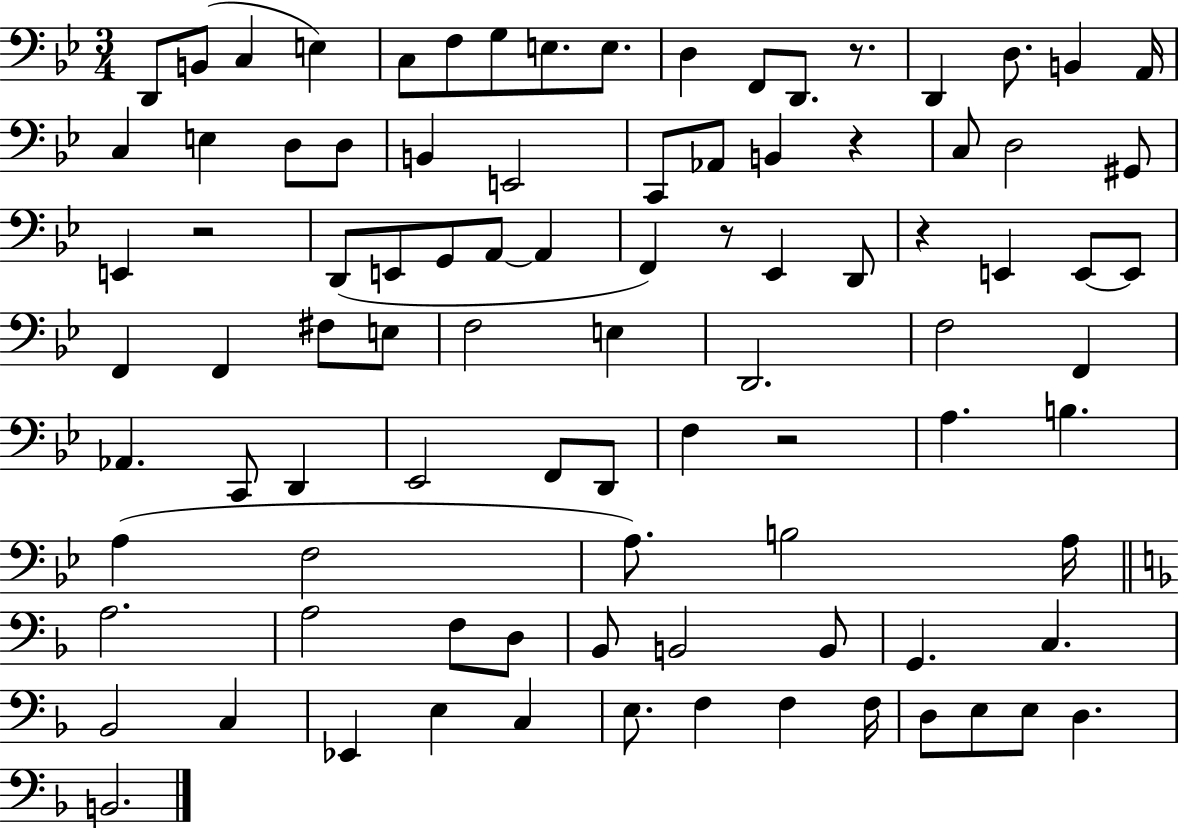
{
  \clef bass
  \numericTimeSignature
  \time 3/4
  \key bes \major
  d,8 b,8( c4 e4) | c8 f8 g8 e8. e8. | d4 f,8 d,8. r8. | d,4 d8. b,4 a,16 | \break c4 e4 d8 d8 | b,4 e,2 | c,8 aes,8 b,4 r4 | c8 d2 gis,8 | \break e,4 r2 | d,8( e,8 g,8 a,8~ a,4 | f,4) r8 ees,4 d,8 | r4 e,4 e,8~ e,8 | \break f,4 f,4 fis8 e8 | f2 e4 | d,2. | f2 f,4 | \break aes,4. c,8 d,4 | ees,2 f,8 d,8 | f4 r2 | a4. b4. | \break a4( f2 | a8.) b2 a16 | \bar "||" \break \key f \major a2. | a2 f8 d8 | bes,8 b,2 b,8 | g,4. c4. | \break bes,2 c4 | ees,4 e4 c4 | e8. f4 f4 f16 | d8 e8 e8 d4. | \break b,2. | \bar "|."
}